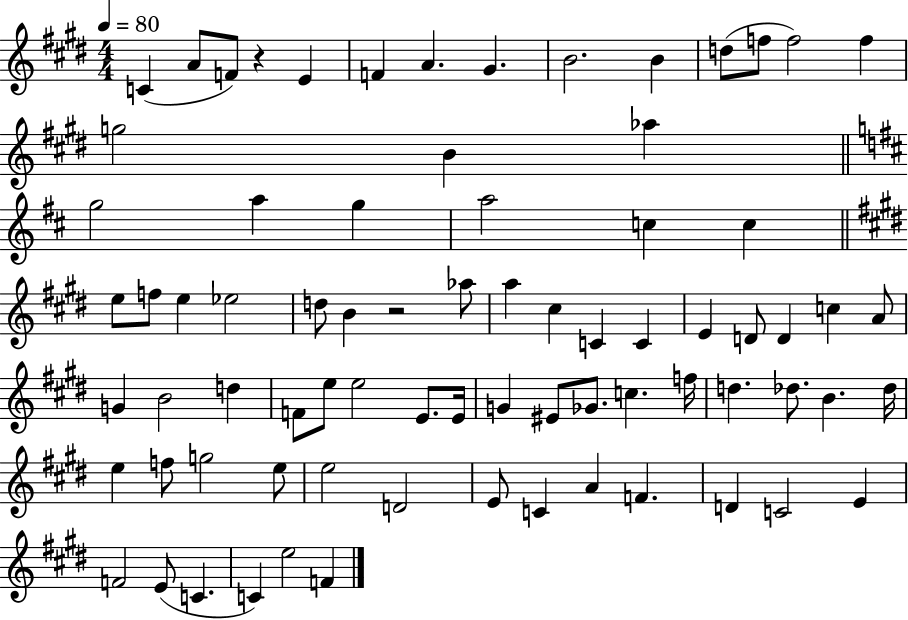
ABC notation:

X:1
T:
M:4/4
L:1/8
Q:1/4=80
K:E
(=C2 A =F) z2 E2 | =F2 A3 G3 | B6 B2 | (=d =f =f4) =f2 |
=g4 B2 _a2 ||
K:Bm
g4 a2 g2 | a4 =c2 =c2 ||
K:E
e =f e2 _e4 | =d B2 z4 _a | a2 c2 =C2 =C2 | E2 =D =D2 =c2 A |
=G2 B4 =d2 | =F e e4 E3/2 E/2 | =G2 ^E _G3/2 =c3 =f/2 | =d3 _d3/2 B3 _d/2 |
e2 =f =g4 e | e4 =D4 | E =C2 A2 =F3 | =D2 =C4 E2 |
=F4 (E =C3 | =C2) e4 =F2 |]